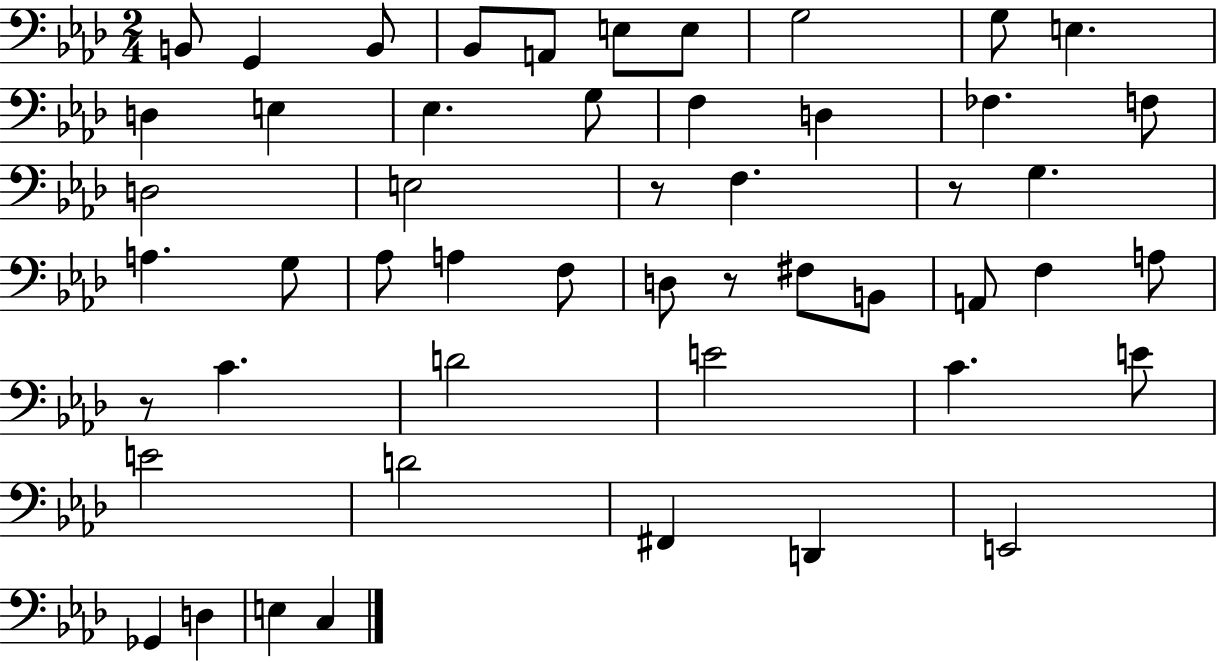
X:1
T:
M:2/4
L:1/8
K:Ab clef=bass
=B,, G,,2 =B,, | B,, =A,, =E, =E, | G,4 | G, =E,3 |
=D,2 =E,2 | E,3 G, | F,2 =D,2 | _F,3 =F, |
=D,4 | =E,4 | z F,3 | z G,3 |
=A,3 G, | A, =A,2 F, | =D, z ^F, =B,, | =A,, F,2 =A, |
z C3 | =D4 | =E4 | C3 =E |
=E4 | =D4 | ^F,,2 =D,,2 | =E,,4 |
_G,,2 =D,2 | =E,2 C,2 |]